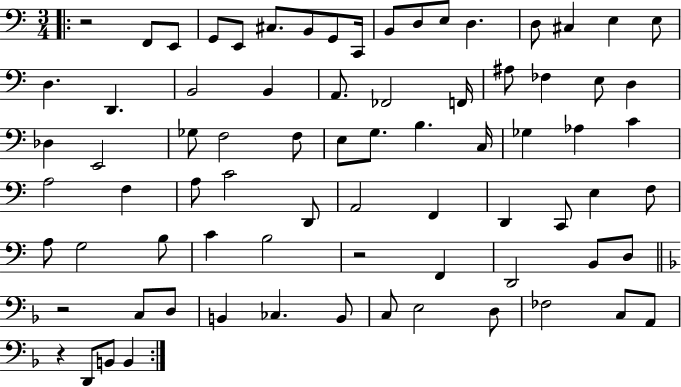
{
  \clef bass
  \numericTimeSignature
  \time 3/4
  \key c \major
  \repeat volta 2 { \bar ".|:" r2 f,8 e,8 | g,8 e,8 cis8. b,8 g,8 c,16 | b,8 d8 e8 d4. | d8 cis4 e4 e8 | \break d4. d,4. | b,2 b,4 | a,8. fes,2 f,16 | ais8 fes4 e8 d4 | \break des4 e,2 | ges8 f2 f8 | e8 g8. b4. c16 | ges4 aes4 c'4 | \break a2 f4 | a8 c'2 d,8 | a,2 f,4 | d,4 c,8 e4 f8 | \break a8 g2 b8 | c'4 b2 | r2 f,4 | d,2 b,8 d8 | \break \bar "||" \break \key f \major r2 c8 d8 | b,4 ces4. b,8 | c8 e2 d8 | fes2 c8 a,8 | \break r4 d,8 b,8 b,4 | }
}